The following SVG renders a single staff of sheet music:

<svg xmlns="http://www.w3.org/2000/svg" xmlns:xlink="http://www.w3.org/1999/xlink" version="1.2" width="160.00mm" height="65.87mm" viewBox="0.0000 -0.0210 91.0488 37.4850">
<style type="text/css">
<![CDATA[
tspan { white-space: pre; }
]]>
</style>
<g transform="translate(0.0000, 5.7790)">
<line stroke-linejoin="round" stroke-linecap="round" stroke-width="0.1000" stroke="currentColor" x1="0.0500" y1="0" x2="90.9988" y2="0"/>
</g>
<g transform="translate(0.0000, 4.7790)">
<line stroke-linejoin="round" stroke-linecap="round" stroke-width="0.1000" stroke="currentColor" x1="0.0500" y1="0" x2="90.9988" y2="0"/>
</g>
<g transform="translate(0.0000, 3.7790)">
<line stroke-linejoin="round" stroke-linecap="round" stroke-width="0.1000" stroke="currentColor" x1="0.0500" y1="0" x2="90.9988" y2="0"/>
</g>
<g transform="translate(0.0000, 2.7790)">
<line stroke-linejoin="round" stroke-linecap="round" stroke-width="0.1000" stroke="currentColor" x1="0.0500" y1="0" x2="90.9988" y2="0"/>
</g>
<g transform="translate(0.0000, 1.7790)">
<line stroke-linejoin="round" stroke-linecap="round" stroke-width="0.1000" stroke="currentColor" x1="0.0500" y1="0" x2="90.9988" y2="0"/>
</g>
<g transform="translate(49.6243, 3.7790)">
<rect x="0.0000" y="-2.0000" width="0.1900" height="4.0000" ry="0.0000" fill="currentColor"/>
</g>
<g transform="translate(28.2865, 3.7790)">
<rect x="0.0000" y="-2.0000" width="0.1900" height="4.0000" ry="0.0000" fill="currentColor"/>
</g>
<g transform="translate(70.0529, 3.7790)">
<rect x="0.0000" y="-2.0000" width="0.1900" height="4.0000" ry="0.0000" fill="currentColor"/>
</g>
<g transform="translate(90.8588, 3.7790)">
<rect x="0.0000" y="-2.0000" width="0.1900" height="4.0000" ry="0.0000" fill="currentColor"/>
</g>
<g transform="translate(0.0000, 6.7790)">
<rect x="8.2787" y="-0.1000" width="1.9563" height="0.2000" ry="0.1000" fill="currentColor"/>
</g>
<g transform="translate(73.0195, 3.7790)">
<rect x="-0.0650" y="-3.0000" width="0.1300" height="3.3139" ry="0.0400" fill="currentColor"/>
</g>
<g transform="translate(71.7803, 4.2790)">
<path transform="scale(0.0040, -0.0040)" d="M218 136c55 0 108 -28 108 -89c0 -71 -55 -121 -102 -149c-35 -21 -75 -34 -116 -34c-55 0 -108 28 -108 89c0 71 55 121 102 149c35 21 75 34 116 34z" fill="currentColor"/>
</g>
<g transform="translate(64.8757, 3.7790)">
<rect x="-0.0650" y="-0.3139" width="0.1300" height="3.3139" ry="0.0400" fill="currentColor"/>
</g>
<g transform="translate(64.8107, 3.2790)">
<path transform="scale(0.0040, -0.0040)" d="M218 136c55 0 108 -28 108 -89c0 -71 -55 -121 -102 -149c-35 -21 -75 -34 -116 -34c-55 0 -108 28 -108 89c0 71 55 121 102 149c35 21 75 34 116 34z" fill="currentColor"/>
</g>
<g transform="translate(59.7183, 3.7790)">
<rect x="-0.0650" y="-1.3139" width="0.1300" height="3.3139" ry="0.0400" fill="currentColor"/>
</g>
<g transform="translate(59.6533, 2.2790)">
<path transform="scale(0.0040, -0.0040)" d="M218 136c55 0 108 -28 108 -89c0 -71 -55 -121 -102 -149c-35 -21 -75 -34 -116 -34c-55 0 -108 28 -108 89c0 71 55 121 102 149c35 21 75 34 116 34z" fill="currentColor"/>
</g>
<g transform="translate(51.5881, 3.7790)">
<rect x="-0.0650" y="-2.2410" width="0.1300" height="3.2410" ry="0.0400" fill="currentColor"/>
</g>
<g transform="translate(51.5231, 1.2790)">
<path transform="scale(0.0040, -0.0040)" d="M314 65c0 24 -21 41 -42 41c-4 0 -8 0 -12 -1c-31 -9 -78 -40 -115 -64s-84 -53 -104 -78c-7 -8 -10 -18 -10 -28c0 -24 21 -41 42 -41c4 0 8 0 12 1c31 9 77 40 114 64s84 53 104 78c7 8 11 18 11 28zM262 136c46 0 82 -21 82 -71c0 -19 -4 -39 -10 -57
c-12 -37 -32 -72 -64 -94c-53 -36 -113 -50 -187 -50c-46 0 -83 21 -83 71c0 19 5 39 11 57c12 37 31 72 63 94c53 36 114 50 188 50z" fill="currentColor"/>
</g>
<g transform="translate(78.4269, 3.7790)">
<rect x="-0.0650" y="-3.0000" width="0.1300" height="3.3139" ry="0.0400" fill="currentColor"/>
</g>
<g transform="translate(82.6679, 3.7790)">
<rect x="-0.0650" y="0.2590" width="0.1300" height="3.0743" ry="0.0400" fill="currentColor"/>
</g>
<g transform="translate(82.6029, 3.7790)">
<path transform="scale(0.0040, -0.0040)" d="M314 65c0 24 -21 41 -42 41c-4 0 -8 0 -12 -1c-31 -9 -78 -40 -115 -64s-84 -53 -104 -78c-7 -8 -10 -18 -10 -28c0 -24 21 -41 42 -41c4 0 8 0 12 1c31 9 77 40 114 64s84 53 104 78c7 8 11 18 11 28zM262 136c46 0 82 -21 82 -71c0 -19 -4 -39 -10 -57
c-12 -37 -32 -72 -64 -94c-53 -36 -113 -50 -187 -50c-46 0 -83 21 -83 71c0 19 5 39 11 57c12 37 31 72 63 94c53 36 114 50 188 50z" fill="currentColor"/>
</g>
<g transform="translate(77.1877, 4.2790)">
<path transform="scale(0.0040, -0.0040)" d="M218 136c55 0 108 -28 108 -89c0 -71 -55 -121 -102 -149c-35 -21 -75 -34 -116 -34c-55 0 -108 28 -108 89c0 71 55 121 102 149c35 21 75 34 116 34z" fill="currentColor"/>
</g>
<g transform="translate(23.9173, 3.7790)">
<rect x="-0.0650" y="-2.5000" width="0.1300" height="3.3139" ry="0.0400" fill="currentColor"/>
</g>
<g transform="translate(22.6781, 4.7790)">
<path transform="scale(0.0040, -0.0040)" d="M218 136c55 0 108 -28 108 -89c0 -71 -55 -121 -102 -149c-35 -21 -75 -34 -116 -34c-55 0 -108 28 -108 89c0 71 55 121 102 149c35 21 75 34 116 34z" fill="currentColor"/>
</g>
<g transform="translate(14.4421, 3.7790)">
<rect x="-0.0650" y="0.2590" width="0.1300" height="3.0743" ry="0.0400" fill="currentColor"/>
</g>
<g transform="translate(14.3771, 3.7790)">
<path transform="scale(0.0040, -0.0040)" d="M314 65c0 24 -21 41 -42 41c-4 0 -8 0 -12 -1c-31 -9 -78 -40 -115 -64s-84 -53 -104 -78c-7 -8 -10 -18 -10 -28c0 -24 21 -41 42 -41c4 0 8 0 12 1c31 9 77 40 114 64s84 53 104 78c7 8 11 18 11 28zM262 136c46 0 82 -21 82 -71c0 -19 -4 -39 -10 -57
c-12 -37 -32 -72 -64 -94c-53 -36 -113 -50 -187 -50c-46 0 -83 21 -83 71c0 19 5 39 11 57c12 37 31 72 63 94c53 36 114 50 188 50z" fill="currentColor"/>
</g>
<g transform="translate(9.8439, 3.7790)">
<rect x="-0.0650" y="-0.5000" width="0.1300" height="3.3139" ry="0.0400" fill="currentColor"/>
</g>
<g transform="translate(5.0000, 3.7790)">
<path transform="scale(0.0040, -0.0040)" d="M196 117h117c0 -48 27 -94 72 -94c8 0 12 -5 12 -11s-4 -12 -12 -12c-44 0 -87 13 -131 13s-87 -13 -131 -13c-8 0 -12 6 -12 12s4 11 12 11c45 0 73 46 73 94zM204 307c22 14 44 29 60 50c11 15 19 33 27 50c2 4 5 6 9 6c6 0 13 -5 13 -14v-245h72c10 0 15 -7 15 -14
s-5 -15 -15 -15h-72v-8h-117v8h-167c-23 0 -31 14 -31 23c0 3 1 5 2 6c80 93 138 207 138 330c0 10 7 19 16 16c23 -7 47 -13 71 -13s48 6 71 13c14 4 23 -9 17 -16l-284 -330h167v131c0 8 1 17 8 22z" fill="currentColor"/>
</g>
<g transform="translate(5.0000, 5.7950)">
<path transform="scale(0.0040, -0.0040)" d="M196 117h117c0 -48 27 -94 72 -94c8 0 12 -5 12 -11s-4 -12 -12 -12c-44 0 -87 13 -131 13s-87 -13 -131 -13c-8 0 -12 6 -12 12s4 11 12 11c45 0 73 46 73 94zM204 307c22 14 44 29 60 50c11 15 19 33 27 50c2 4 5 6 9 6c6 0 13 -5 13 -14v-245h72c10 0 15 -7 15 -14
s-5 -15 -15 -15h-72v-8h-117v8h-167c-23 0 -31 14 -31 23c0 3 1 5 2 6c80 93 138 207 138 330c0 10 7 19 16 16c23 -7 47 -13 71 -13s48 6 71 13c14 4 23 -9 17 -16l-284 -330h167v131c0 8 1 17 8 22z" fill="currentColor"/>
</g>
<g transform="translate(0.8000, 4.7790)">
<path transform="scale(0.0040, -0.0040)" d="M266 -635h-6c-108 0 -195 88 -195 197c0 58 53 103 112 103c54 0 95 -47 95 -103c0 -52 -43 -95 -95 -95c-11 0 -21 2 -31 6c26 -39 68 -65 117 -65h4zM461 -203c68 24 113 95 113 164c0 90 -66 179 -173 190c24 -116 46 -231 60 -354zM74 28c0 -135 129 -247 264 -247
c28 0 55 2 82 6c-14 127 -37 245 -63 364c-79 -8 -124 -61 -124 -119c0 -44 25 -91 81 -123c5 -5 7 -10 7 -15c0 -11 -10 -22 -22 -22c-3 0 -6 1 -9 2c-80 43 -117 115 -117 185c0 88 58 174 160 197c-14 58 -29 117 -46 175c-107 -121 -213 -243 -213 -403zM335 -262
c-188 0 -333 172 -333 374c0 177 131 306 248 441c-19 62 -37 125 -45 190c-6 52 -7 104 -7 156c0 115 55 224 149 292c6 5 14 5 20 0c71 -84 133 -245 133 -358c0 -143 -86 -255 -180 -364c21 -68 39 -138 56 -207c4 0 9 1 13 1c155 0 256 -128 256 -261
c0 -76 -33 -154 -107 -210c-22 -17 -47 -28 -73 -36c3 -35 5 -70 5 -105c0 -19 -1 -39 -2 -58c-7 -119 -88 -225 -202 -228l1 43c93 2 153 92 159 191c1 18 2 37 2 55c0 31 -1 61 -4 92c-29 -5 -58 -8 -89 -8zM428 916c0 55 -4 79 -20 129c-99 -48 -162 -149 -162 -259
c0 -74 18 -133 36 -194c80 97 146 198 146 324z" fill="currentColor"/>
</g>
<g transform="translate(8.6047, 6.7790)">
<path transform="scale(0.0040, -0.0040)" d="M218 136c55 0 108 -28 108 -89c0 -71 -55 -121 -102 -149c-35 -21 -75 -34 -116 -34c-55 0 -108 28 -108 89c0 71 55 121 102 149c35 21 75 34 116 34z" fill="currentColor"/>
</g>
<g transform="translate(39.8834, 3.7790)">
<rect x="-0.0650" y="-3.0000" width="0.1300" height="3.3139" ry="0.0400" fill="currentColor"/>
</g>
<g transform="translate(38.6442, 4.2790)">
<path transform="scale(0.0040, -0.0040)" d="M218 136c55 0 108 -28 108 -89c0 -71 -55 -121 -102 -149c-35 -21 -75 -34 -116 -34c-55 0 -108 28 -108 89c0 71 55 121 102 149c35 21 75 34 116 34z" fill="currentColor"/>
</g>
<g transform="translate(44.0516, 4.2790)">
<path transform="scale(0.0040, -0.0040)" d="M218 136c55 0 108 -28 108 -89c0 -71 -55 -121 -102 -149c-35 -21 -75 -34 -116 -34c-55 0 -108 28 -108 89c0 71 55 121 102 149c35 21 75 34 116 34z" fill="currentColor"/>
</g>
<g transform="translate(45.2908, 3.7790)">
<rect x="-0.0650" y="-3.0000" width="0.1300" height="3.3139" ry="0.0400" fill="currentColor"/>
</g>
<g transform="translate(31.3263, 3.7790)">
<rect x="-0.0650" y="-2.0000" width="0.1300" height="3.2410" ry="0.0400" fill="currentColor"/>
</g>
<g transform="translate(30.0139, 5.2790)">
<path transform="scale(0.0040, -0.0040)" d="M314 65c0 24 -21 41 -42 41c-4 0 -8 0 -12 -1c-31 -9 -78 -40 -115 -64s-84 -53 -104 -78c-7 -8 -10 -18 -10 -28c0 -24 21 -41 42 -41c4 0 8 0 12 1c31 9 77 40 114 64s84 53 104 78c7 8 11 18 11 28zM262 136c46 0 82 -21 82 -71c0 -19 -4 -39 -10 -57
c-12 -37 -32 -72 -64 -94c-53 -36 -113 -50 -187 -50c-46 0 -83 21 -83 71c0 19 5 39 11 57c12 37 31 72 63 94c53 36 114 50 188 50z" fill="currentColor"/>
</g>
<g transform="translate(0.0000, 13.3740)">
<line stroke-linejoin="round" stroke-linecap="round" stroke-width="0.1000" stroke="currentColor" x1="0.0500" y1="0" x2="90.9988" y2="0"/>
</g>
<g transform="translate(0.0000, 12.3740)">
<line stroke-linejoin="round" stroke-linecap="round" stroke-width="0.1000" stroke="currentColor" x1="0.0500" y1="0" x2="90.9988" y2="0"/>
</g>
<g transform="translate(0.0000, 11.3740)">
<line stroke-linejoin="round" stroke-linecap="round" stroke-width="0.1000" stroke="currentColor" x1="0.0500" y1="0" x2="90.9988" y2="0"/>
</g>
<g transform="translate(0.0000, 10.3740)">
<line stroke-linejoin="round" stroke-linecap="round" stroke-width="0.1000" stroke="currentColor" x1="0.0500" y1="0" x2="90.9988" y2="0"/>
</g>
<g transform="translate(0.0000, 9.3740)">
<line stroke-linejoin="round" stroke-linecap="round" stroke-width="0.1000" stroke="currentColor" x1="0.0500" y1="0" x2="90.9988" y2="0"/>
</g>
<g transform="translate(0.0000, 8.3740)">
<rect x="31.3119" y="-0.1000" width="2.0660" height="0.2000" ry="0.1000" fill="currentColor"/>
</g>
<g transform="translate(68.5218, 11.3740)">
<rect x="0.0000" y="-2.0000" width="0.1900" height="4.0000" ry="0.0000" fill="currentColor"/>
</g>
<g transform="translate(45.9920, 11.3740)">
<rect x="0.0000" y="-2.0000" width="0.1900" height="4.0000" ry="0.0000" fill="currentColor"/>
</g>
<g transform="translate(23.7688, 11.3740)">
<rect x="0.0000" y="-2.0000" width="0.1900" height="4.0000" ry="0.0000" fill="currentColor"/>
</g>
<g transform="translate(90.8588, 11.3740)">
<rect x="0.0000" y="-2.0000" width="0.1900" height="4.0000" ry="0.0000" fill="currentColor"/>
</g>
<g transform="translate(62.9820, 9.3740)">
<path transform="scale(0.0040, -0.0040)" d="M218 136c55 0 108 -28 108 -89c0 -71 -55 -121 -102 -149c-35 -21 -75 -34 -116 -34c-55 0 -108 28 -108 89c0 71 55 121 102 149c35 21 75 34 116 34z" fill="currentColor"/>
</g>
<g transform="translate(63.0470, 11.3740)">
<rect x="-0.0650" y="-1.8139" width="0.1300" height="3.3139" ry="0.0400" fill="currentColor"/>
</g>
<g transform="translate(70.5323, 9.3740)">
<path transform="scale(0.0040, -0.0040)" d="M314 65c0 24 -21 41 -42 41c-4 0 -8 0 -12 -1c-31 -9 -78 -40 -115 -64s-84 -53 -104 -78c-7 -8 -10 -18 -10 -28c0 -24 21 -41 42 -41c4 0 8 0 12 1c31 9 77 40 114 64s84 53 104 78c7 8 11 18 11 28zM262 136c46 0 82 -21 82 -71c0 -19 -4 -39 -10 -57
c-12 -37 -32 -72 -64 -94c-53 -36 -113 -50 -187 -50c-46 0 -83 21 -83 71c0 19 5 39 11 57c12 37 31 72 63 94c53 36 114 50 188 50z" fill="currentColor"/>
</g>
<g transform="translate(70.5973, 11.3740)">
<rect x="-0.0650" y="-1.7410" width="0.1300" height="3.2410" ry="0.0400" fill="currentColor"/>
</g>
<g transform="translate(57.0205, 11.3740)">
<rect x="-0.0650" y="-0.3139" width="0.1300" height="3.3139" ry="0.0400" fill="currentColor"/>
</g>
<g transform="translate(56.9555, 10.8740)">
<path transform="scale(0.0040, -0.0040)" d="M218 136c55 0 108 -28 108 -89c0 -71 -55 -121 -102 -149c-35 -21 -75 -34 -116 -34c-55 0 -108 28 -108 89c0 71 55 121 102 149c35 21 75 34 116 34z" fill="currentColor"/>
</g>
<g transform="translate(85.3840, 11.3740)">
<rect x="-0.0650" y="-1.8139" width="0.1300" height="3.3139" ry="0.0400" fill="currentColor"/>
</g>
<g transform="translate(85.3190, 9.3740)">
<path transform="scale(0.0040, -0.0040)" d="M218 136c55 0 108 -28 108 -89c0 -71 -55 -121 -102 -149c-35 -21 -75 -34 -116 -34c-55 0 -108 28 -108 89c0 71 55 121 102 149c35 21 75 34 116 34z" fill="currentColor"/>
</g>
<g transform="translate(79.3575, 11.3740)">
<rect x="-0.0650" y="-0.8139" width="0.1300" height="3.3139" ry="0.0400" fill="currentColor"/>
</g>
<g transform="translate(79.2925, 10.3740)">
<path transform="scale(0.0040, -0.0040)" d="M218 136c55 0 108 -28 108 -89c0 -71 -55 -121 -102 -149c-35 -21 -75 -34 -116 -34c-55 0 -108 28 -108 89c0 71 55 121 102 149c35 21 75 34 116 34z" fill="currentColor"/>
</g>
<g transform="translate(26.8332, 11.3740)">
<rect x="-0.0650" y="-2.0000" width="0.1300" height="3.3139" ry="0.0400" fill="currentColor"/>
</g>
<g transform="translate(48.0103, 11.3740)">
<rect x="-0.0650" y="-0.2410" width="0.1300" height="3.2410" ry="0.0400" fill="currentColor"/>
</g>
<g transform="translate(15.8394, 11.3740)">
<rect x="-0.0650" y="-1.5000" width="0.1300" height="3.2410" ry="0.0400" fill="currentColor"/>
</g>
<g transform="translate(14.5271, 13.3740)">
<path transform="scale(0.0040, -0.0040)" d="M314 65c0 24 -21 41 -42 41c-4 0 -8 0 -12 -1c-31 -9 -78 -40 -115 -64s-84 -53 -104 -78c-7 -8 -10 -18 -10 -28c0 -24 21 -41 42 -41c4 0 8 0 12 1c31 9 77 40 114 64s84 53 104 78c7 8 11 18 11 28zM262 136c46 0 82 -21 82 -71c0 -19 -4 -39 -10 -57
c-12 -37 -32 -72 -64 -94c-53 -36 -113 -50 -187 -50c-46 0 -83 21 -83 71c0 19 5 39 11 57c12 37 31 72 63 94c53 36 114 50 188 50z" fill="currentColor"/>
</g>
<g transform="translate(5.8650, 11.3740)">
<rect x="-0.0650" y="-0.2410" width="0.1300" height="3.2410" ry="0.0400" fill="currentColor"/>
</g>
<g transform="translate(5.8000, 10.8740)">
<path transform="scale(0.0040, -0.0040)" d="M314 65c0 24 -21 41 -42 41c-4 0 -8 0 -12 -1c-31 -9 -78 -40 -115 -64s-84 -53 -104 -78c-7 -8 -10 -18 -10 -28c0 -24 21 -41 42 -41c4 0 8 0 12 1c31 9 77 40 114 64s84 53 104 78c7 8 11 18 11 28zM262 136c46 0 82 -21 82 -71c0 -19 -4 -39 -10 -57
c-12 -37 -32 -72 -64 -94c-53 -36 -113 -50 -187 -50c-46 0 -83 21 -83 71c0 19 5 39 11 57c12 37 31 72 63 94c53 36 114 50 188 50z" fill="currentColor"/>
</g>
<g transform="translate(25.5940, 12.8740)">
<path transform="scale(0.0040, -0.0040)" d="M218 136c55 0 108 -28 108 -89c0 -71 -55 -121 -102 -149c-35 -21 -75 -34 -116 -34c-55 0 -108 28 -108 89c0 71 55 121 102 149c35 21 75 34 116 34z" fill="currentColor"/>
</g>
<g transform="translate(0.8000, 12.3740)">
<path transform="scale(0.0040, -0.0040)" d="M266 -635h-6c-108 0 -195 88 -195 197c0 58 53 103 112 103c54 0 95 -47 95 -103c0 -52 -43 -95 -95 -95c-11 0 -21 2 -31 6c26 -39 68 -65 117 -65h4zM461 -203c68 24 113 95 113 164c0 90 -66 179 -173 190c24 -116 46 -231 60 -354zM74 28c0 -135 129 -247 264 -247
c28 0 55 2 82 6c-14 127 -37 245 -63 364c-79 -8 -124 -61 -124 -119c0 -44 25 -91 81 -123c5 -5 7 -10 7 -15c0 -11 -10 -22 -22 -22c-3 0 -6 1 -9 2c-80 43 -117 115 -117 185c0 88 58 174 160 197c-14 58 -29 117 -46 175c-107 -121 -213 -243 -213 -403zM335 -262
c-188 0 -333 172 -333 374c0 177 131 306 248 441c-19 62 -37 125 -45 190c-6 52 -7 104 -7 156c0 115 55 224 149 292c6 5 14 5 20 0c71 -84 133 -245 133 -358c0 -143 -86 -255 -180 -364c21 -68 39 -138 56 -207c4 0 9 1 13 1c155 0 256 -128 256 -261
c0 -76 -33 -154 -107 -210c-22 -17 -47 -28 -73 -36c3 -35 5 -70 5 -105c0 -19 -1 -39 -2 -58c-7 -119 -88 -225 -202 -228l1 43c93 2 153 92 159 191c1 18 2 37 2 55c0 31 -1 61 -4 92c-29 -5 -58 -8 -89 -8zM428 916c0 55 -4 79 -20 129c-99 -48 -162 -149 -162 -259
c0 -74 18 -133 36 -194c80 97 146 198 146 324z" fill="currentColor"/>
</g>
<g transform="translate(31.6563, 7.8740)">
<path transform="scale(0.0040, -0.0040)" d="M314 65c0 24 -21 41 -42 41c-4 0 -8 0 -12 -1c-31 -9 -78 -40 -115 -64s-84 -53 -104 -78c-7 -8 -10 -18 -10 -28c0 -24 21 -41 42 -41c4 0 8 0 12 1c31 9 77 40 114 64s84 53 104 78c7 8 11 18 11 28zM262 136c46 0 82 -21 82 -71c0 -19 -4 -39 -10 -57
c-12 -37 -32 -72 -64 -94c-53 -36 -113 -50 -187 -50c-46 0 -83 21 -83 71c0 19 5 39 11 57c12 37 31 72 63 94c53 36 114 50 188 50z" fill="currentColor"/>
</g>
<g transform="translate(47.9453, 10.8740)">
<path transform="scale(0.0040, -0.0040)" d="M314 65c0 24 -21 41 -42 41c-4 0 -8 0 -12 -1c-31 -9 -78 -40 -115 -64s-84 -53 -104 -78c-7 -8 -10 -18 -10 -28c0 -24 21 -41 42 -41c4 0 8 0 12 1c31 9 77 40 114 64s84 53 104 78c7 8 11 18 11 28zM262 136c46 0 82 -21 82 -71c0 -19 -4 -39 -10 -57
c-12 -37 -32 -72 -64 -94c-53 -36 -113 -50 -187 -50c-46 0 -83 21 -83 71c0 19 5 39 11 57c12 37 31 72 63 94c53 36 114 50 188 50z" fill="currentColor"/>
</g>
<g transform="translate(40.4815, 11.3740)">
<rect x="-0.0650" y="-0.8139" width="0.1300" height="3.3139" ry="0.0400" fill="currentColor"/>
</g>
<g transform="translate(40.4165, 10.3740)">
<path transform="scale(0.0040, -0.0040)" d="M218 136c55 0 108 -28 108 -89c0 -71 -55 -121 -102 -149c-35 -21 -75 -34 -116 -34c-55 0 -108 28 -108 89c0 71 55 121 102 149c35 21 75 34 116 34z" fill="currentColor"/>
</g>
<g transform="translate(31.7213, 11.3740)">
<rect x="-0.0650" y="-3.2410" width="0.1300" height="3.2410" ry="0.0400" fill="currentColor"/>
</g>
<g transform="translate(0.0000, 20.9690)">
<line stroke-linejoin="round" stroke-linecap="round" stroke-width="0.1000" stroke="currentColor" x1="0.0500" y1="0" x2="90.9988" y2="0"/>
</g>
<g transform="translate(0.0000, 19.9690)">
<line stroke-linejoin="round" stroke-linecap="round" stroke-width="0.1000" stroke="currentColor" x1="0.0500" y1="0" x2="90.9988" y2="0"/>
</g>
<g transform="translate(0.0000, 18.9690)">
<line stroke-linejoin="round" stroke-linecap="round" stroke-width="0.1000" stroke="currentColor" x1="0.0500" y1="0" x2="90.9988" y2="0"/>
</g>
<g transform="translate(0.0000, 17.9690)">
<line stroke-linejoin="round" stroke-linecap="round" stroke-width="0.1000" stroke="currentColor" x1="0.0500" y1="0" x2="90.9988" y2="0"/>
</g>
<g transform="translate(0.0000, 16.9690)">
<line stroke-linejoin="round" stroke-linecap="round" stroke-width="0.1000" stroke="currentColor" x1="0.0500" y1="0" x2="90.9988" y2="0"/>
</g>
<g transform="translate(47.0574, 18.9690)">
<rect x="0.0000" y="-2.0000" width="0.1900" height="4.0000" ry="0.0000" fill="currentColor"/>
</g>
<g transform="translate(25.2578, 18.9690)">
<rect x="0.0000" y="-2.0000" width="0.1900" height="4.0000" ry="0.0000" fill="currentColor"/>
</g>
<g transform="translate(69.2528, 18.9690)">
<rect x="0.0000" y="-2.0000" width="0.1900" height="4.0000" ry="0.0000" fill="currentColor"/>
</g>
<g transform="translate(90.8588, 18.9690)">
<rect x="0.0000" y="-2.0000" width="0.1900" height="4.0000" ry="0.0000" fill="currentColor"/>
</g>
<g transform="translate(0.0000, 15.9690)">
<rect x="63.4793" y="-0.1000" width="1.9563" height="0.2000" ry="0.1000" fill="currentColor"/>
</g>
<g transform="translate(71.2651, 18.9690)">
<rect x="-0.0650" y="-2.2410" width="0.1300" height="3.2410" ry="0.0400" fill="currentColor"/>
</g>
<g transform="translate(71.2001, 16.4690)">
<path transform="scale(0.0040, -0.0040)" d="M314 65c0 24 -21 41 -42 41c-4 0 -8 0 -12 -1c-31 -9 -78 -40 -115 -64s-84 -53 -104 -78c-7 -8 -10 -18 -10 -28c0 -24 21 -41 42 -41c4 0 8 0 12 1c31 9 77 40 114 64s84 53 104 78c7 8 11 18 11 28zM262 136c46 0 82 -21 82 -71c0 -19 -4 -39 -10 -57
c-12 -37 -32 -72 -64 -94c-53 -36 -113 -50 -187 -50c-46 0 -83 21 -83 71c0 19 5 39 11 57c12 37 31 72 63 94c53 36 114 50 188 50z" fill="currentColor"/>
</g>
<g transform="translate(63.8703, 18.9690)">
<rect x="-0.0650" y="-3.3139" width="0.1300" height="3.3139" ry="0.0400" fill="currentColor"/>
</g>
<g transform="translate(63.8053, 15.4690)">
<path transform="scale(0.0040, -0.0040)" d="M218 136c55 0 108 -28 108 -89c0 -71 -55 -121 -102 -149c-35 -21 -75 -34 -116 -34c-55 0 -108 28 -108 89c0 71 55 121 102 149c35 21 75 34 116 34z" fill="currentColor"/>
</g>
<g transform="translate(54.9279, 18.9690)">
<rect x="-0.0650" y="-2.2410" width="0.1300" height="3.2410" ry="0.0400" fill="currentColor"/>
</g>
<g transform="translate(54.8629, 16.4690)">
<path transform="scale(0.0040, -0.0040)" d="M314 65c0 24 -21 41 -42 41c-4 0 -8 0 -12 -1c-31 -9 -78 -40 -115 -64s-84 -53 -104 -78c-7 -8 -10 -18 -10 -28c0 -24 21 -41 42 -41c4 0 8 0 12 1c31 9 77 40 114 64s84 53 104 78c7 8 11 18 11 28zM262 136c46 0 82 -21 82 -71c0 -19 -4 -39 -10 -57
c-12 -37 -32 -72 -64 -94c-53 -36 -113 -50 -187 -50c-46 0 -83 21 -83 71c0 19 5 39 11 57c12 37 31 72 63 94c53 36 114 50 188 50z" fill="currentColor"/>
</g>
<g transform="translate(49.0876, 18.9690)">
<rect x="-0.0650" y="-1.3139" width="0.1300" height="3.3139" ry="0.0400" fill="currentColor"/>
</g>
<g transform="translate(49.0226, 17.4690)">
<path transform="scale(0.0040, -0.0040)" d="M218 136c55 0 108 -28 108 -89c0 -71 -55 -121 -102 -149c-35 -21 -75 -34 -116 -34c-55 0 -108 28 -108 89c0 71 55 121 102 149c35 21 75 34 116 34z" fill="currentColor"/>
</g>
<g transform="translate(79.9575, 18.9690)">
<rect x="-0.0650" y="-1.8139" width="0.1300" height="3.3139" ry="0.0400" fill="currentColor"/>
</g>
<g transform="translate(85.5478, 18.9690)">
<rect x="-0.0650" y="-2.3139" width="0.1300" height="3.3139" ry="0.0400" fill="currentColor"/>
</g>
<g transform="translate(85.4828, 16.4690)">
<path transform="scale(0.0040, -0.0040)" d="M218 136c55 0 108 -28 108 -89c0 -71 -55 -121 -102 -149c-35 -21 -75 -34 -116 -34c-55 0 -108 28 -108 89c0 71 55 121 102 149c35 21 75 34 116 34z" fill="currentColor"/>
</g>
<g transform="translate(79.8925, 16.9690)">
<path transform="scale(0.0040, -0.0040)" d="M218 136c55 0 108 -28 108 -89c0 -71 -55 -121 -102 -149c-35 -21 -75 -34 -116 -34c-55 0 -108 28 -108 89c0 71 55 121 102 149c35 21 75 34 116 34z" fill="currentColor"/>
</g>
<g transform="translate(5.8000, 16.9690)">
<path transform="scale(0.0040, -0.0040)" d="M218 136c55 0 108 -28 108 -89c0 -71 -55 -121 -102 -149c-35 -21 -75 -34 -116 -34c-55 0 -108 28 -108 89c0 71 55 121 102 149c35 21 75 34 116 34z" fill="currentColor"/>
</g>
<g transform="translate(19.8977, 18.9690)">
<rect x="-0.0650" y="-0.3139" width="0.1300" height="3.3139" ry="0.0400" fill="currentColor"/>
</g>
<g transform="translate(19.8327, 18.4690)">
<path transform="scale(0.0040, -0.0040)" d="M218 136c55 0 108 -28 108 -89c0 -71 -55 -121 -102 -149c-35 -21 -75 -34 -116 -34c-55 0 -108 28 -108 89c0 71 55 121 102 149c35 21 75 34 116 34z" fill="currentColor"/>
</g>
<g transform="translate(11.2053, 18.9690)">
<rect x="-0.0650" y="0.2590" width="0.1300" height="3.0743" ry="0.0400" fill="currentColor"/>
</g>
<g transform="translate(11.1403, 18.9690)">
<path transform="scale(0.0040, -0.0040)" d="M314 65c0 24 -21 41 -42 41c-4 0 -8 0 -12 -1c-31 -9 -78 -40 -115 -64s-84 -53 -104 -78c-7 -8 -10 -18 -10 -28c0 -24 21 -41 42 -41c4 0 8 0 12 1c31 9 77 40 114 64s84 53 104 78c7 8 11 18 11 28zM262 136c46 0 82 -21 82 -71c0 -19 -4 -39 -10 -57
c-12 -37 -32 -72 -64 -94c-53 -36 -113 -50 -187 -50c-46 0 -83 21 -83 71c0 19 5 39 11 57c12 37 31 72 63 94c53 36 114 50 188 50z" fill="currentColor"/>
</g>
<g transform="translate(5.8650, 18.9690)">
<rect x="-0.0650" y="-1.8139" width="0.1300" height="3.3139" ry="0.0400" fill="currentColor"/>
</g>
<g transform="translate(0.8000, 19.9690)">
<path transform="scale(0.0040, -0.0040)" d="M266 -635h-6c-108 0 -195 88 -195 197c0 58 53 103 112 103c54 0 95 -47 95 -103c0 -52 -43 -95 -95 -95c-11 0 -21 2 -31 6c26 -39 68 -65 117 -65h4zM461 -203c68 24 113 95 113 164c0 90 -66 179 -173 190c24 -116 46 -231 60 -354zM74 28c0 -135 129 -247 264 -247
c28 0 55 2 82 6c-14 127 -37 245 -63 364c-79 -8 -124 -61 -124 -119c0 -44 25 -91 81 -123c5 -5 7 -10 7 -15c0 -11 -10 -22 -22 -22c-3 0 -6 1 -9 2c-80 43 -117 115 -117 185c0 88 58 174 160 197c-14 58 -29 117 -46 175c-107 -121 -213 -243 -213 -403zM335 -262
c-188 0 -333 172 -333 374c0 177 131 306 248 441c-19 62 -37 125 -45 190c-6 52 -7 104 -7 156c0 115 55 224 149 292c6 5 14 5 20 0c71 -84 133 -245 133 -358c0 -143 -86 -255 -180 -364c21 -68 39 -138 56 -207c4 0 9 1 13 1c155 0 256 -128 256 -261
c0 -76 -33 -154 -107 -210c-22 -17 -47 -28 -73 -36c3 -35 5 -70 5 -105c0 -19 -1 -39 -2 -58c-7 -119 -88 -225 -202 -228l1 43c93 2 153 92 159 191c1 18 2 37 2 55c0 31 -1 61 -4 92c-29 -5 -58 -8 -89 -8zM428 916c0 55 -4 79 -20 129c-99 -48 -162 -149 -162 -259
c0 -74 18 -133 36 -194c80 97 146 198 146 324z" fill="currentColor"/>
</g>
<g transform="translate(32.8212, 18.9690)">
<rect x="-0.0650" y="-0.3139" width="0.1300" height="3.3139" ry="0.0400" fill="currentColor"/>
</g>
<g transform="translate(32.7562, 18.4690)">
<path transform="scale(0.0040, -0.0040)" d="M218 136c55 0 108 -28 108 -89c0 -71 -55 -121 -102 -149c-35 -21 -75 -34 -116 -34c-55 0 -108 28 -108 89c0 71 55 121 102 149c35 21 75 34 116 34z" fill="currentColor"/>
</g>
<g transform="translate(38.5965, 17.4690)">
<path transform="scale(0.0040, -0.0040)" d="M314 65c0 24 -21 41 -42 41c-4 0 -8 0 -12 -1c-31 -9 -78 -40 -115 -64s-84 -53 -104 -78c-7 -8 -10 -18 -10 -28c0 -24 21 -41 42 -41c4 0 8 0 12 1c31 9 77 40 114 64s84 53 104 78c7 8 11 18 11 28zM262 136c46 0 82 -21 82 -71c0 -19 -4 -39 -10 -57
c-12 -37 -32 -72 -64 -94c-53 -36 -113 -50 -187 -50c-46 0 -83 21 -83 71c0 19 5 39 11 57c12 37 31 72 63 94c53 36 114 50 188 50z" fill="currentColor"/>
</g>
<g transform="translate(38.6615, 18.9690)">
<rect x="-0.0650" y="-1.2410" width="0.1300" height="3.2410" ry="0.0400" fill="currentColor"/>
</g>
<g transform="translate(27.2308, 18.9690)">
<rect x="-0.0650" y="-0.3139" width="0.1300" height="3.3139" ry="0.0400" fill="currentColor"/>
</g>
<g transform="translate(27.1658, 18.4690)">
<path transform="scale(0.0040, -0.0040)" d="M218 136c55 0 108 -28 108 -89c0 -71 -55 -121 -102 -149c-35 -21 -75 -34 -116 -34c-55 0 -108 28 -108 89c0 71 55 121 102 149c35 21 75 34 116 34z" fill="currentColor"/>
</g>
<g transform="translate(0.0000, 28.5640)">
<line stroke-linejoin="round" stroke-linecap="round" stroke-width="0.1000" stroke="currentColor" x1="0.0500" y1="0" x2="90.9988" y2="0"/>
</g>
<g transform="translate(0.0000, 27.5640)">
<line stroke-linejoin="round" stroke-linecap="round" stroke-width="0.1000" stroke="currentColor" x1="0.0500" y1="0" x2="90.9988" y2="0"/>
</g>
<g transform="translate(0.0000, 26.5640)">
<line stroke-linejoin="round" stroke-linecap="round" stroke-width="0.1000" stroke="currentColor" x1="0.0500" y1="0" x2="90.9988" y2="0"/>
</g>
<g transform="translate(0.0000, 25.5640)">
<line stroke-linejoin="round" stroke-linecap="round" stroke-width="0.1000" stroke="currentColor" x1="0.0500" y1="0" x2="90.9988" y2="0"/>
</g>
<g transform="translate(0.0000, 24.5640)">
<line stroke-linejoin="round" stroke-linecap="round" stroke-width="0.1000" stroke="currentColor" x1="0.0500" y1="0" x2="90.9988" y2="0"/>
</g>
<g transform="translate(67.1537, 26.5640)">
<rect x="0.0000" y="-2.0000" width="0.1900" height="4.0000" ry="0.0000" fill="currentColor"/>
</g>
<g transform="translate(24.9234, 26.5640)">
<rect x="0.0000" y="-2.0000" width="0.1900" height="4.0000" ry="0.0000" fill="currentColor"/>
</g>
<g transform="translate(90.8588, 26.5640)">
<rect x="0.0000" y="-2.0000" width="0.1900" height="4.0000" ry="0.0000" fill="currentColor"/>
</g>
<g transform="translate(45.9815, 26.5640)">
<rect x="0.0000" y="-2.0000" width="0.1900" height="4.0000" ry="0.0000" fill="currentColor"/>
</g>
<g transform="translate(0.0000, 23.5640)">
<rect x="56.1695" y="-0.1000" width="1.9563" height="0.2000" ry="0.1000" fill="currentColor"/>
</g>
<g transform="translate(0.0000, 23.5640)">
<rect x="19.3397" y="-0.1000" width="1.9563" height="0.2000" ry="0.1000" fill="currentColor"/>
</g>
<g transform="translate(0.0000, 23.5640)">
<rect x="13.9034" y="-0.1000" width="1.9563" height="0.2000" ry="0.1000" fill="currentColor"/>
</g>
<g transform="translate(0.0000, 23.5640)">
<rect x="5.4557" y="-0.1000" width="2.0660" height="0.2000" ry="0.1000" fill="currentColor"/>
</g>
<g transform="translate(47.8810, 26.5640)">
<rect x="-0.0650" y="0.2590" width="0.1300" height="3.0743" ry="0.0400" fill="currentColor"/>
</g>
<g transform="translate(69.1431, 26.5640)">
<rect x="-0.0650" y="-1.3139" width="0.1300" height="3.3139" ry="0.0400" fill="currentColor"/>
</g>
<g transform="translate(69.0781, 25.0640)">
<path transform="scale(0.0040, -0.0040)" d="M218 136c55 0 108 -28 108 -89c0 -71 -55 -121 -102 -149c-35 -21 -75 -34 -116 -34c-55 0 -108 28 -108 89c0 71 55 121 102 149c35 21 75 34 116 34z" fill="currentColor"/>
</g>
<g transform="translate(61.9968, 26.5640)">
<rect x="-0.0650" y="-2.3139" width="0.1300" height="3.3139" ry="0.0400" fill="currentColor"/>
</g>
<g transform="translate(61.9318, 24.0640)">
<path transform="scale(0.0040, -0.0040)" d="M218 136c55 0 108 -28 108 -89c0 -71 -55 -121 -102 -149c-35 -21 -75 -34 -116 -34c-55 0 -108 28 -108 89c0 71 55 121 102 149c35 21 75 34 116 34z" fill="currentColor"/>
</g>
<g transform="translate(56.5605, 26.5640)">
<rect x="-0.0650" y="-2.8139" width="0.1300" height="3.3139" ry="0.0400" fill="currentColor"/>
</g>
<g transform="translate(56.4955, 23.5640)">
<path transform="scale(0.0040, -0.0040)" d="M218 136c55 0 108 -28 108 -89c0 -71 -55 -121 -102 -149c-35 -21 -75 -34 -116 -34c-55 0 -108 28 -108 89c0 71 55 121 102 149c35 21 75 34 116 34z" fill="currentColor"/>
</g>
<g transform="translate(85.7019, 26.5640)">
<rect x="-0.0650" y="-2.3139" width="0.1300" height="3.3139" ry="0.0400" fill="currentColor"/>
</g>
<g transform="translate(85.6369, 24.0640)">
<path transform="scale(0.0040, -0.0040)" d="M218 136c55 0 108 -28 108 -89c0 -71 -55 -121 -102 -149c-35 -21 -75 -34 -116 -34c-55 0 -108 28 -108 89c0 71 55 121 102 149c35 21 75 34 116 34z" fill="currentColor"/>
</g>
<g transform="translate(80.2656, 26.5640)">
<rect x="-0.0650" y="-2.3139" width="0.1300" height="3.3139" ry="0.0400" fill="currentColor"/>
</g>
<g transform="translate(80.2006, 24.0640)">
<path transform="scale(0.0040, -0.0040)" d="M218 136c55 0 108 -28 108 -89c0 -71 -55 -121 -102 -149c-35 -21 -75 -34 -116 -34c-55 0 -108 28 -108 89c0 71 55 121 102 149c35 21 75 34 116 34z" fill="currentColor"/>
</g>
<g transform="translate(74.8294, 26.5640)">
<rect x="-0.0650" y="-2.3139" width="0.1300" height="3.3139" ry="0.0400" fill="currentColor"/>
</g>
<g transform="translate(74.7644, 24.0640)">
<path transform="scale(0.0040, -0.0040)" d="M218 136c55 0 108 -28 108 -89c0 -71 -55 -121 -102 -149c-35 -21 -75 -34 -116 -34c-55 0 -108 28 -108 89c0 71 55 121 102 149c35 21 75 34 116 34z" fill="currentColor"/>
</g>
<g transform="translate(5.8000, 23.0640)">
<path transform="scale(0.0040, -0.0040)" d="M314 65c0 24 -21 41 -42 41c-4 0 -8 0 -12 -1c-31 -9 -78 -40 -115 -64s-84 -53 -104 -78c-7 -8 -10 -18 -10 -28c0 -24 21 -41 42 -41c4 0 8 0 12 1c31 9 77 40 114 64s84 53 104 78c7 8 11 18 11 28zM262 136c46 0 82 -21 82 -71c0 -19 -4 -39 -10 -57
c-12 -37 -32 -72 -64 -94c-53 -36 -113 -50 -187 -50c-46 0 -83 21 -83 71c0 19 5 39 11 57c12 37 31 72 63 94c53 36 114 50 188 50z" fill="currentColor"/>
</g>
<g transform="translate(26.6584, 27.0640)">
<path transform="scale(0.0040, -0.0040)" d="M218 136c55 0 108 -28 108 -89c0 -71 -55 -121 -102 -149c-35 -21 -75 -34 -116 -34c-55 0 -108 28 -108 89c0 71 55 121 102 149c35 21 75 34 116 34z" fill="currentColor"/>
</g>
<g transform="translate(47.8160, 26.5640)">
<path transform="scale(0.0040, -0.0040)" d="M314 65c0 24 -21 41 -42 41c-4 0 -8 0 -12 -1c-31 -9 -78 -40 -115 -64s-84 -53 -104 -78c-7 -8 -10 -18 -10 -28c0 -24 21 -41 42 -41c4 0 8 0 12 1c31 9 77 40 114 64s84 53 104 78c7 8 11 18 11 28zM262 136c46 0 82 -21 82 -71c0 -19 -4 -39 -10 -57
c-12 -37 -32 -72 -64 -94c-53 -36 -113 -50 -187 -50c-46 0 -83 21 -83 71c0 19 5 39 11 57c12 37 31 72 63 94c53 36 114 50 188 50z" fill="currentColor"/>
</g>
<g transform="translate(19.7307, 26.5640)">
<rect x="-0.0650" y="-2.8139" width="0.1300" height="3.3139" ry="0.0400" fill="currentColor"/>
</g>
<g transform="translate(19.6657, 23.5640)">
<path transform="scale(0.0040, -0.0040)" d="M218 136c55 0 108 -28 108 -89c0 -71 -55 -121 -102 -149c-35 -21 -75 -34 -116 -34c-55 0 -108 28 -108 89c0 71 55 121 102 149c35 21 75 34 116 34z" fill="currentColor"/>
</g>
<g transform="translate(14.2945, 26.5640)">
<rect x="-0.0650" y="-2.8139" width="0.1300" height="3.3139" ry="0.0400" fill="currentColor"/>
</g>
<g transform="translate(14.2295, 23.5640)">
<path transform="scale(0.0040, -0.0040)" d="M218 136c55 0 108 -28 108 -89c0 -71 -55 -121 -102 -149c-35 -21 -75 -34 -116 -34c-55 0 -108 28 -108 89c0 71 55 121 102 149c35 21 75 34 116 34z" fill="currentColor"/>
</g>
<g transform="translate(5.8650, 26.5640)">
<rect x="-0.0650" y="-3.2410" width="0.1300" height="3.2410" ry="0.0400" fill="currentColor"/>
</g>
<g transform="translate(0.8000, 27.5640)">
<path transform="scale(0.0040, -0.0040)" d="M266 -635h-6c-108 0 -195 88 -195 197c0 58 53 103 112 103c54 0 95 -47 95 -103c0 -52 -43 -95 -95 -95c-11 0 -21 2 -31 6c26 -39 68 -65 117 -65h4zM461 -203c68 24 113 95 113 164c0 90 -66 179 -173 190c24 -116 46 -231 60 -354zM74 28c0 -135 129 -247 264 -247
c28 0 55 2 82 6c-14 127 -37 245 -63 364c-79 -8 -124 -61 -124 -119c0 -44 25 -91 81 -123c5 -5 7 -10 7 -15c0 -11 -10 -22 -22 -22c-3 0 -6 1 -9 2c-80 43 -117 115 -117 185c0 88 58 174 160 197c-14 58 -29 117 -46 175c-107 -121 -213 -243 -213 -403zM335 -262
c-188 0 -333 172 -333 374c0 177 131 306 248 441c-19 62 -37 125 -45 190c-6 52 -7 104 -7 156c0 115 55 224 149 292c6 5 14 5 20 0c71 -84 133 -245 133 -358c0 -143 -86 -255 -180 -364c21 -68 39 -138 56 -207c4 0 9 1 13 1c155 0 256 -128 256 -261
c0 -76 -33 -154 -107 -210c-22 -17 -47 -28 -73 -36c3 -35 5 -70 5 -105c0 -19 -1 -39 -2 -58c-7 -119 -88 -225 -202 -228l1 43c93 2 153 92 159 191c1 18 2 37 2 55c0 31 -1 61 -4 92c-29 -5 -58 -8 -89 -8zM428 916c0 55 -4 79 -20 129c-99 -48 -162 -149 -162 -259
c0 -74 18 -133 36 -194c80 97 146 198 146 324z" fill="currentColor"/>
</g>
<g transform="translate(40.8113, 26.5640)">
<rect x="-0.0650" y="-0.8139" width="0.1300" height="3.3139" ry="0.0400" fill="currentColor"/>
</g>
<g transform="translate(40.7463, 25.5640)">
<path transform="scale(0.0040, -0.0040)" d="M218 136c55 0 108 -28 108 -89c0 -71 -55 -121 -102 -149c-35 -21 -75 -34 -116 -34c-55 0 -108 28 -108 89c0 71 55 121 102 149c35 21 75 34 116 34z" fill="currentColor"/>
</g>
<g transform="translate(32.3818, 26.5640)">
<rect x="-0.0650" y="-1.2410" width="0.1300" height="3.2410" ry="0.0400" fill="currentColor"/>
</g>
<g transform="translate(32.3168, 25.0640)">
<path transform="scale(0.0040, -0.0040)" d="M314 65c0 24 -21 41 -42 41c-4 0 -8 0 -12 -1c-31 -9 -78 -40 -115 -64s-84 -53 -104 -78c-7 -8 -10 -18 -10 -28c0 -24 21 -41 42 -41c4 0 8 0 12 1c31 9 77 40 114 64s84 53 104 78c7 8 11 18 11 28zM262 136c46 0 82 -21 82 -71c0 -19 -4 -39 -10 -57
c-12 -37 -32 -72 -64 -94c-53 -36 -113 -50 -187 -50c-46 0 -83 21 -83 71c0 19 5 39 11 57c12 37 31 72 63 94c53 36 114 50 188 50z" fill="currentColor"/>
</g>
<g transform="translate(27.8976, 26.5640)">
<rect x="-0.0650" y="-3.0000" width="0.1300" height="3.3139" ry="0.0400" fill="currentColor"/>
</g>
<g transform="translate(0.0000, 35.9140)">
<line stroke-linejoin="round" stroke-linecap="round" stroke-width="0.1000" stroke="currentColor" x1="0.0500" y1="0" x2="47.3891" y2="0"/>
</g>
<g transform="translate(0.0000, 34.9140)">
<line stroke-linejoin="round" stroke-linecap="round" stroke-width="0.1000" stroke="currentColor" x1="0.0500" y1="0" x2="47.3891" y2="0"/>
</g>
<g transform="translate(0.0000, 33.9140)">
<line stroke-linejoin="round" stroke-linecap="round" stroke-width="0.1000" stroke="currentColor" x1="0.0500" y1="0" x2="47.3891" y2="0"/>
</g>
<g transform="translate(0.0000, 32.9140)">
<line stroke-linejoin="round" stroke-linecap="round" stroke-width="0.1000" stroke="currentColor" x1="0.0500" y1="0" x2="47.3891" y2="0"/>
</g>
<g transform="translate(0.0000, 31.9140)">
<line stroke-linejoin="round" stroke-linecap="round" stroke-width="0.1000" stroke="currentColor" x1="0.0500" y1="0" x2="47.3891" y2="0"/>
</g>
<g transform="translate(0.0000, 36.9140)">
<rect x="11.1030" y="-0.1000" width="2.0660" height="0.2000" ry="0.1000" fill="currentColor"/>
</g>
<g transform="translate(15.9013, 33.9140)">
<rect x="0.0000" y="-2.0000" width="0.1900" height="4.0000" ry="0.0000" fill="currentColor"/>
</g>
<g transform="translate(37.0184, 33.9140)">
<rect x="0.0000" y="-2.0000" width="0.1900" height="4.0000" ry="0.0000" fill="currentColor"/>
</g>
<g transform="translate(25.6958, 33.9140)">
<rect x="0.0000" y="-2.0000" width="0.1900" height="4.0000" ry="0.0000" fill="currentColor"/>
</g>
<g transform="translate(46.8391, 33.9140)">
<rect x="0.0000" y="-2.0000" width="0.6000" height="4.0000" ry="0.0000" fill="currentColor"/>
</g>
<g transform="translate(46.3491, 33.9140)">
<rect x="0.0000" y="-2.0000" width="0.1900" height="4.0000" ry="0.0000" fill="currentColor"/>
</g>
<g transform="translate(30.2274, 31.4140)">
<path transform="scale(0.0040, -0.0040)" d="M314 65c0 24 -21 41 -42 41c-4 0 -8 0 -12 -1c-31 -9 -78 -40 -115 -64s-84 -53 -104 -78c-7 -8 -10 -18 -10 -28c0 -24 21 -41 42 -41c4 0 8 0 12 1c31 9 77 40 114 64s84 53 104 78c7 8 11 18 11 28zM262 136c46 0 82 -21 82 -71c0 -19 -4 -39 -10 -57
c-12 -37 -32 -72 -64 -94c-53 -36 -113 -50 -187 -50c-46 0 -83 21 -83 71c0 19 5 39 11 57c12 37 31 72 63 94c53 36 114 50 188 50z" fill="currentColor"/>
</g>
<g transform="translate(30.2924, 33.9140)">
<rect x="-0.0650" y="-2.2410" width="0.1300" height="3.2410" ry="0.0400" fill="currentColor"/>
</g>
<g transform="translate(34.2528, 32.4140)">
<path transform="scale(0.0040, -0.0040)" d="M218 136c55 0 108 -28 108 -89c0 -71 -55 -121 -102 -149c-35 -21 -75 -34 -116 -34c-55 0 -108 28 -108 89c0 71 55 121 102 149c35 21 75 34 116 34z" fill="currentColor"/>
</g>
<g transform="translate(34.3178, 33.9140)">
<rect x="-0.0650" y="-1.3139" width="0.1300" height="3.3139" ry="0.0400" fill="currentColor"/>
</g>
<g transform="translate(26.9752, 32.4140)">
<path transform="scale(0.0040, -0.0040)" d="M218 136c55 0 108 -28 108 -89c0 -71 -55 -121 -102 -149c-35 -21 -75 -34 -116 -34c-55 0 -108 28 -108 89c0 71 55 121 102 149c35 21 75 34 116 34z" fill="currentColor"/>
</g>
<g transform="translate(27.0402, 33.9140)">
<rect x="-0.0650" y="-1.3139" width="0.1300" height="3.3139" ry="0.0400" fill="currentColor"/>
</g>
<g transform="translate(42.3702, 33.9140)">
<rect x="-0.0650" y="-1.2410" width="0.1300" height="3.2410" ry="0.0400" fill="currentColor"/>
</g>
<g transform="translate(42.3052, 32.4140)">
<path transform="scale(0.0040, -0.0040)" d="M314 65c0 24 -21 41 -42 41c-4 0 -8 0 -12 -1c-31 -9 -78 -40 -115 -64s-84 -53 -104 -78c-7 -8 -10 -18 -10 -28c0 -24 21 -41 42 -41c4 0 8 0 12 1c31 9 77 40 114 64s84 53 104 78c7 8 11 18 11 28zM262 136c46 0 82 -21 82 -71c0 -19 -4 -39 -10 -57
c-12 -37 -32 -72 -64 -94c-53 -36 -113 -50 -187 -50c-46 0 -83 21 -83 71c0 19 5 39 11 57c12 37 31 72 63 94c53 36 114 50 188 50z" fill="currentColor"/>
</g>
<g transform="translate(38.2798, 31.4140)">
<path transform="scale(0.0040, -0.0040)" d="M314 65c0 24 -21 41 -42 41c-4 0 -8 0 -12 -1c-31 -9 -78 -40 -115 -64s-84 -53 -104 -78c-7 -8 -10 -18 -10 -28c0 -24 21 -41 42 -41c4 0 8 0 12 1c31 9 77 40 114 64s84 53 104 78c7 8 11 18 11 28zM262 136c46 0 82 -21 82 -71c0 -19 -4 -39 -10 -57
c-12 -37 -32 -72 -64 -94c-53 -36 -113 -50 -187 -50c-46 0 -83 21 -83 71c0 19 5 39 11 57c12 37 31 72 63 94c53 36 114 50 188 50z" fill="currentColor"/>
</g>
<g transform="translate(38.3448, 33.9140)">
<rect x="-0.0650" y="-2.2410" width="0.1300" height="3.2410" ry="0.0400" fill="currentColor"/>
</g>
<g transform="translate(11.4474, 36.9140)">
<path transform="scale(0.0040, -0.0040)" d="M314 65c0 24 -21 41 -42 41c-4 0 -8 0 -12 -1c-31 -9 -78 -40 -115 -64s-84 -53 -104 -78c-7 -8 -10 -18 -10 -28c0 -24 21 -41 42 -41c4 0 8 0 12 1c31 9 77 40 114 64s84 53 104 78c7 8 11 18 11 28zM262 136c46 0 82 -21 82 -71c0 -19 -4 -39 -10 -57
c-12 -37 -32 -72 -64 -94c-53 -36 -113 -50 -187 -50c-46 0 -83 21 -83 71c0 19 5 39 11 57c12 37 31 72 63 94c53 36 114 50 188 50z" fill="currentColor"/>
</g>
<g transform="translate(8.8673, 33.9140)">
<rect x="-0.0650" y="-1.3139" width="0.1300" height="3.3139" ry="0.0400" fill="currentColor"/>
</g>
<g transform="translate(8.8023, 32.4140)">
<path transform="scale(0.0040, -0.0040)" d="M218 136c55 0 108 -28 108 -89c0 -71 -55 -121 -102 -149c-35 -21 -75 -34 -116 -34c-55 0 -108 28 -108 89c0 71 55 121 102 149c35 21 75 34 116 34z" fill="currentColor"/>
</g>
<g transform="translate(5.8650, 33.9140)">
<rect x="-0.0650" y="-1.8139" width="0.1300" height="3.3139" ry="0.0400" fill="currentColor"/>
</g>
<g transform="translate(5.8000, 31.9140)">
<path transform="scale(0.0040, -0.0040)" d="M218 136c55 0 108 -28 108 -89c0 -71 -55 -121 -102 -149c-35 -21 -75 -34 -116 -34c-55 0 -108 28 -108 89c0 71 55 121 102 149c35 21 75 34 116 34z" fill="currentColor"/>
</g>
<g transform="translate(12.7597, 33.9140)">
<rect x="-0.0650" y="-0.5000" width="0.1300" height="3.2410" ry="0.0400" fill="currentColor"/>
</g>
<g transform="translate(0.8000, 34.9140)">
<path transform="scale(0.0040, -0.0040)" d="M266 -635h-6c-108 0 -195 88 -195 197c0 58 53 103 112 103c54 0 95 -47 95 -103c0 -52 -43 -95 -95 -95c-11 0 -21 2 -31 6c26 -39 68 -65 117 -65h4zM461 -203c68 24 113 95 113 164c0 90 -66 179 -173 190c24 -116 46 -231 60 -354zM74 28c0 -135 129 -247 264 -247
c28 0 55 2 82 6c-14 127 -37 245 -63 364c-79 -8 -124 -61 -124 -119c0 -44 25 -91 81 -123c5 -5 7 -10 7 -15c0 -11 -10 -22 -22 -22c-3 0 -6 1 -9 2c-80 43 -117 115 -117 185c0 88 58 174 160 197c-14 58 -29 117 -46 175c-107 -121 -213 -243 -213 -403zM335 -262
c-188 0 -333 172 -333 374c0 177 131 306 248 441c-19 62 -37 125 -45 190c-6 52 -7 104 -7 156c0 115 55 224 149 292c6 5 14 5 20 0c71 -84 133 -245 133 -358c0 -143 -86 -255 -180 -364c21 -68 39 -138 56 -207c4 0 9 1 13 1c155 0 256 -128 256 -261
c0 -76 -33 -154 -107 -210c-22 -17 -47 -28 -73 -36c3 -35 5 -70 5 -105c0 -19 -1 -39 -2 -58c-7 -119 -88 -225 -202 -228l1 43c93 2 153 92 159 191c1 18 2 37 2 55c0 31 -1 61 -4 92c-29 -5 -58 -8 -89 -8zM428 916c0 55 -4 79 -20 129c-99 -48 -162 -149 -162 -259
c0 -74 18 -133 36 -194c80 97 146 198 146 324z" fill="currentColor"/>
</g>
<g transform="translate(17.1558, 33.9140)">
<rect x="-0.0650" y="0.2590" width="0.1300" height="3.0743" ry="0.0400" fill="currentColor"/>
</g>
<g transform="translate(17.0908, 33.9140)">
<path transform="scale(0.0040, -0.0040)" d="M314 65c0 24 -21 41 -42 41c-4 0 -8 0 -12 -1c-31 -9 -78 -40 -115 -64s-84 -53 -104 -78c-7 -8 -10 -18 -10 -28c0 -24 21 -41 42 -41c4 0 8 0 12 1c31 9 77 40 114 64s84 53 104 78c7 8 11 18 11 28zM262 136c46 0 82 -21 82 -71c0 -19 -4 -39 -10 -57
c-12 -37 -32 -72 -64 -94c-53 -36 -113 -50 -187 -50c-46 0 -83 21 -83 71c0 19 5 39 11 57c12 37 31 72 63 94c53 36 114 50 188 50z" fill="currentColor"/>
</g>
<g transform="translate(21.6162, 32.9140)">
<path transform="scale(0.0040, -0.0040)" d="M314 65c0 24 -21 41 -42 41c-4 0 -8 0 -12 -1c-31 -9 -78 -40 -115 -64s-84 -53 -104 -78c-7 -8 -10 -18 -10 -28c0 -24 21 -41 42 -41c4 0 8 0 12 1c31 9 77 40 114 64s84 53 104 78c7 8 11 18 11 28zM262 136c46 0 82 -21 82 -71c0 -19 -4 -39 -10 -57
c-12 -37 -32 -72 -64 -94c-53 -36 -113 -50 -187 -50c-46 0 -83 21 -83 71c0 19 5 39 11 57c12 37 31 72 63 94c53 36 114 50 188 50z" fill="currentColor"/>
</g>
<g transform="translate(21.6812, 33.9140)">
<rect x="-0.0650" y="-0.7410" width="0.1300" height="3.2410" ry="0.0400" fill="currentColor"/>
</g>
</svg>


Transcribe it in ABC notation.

X:1
T:
M:4/4
L:1/8
K:C
C2 B4 G2 | F4 A2 A2 | g4 e2 c2 | A2 A2 B4 |
c4 E4 | F2 b4 d2 | c4 c2 f2 | f4 d2 f2 |
f2 B4 c2 | c2 c2 e4 | e2 g4 b2 | g4 f2 g2 |
b4 a2 a2 | A2 e4 d2 | B4 a2 g2 | e2 g2 g2 g2 |
f2 e2 C4 | B4 d4 | e2 g4 e2 | g4 e4 |]